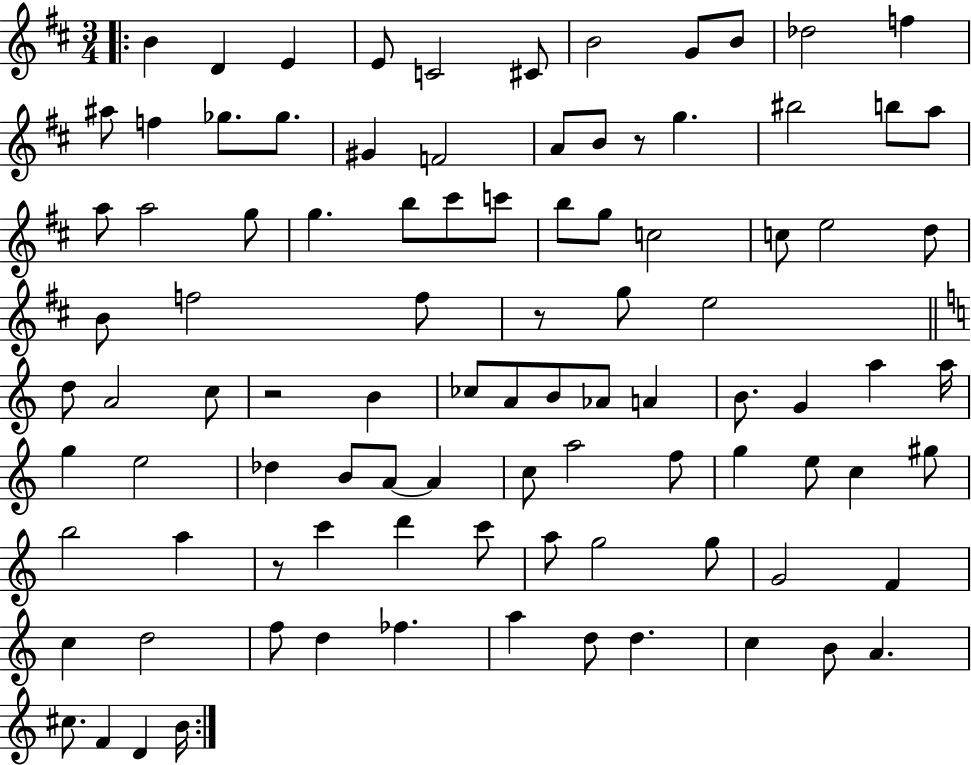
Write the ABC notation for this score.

X:1
T:
M:3/4
L:1/8
K:D
|: B2 D2 E2 | E =C4 ^C | B4 G B | _d4 =f2 |
^a =f2 _g3/2 _g3/2 | ^G2 =F4 | A B z g3 | ^b4 =b a |
a a4 g | g3 b c' =c' | b g =c4 | =c e4 d |
B =f4 =f | z g e4 ||
K:C
d A4 c | z4 B2 | _c A B _A =A2 | B3/2 G2 a2 a/2 |
g2 e4 | _d2 B A- A2 | c a4 f | g2 e c2 ^g |
b4 a2 | z c'2 d'2 c' | a g4 g | G4 F2 |
c2 d4 | f d2 _f3 | a2 d d3 | c2 B A3 |
^c3/2 F2 D2 B/2 :|